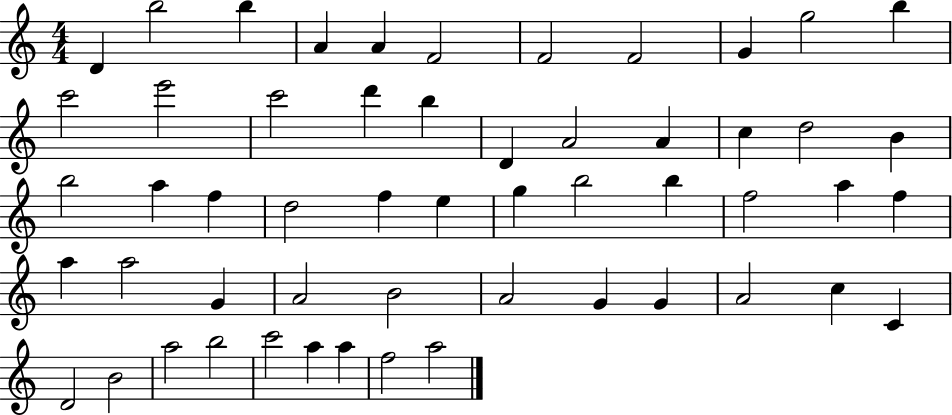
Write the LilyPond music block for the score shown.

{
  \clef treble
  \numericTimeSignature
  \time 4/4
  \key c \major
  d'4 b''2 b''4 | a'4 a'4 f'2 | f'2 f'2 | g'4 g''2 b''4 | \break c'''2 e'''2 | c'''2 d'''4 b''4 | d'4 a'2 a'4 | c''4 d''2 b'4 | \break b''2 a''4 f''4 | d''2 f''4 e''4 | g''4 b''2 b''4 | f''2 a''4 f''4 | \break a''4 a''2 g'4 | a'2 b'2 | a'2 g'4 g'4 | a'2 c''4 c'4 | \break d'2 b'2 | a''2 b''2 | c'''2 a''4 a''4 | f''2 a''2 | \break \bar "|."
}